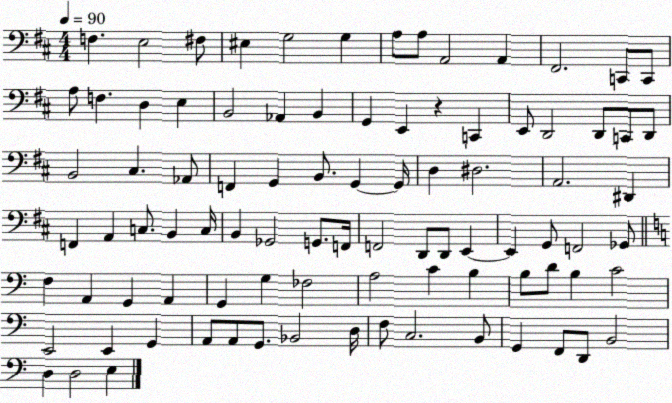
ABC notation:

X:1
T:
M:4/4
L:1/8
Q:1/4=90
K:D clef=bass
=F,3 E,4 ^F, | ^E,2 G,4 G,2 | A, A, A,,4 A,,2 | F,,6 =C,, =C,, |
A, =F,3 D,2 E,2 | B,,4 _A,,2 B,,2 | G,,2 E,,2 z2 =C,,2 | E,, D,,4 D,, =C,, D,, |
B,,4 C,3 _A,, | =F,,2 G,,2 B,,3/2 G,,2- G,,/2 | D,2 ^D,6 | A,,6 ^D,,2 |
=F,,2 A,,2 =C,3/2 B,,2 =C,/2 | B,,2 _G,,4 =G,,3/2 =F,,/2 | =F,,4 D,, D,, E,,2- | E,,2 G,, =F,,4 _G,, ||
K:C clef=bass
F,2 A,,2 G,,2 A,,2 | G,,2 G,2 _F,4 | A,4 C2 B,2 | B, D B,2 C4 |
E,,4 E,,2 G,,2 | A,, A,, G,,3/2 _B,,4 D,/2 | F, C,6 B,, | G,,2 F,, D,, B,,4 |
D,2 D,4 E,2 |]